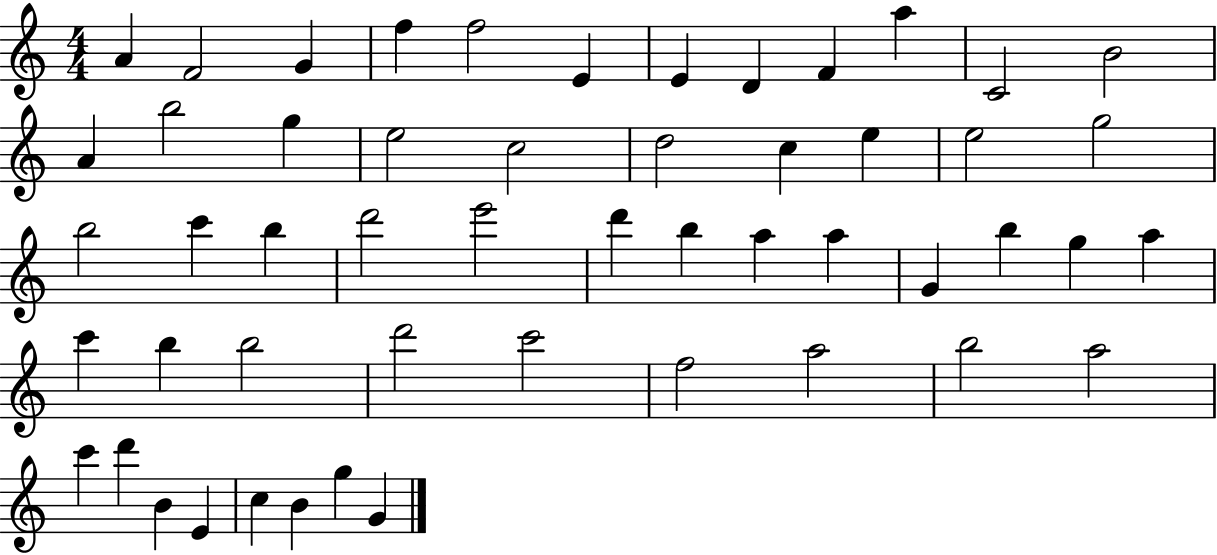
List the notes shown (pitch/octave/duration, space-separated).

A4/q F4/h G4/q F5/q F5/h E4/q E4/q D4/q F4/q A5/q C4/h B4/h A4/q B5/h G5/q E5/h C5/h D5/h C5/q E5/q E5/h G5/h B5/h C6/q B5/q D6/h E6/h D6/q B5/q A5/q A5/q G4/q B5/q G5/q A5/q C6/q B5/q B5/h D6/h C6/h F5/h A5/h B5/h A5/h C6/q D6/q B4/q E4/q C5/q B4/q G5/q G4/q